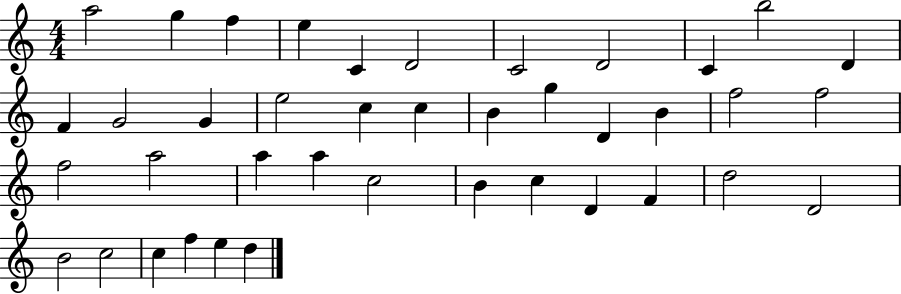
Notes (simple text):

A5/h G5/q F5/q E5/q C4/q D4/h C4/h D4/h C4/q B5/h D4/q F4/q G4/h G4/q E5/h C5/q C5/q B4/q G5/q D4/q B4/q F5/h F5/h F5/h A5/h A5/q A5/q C5/h B4/q C5/q D4/q F4/q D5/h D4/h B4/h C5/h C5/q F5/q E5/q D5/q